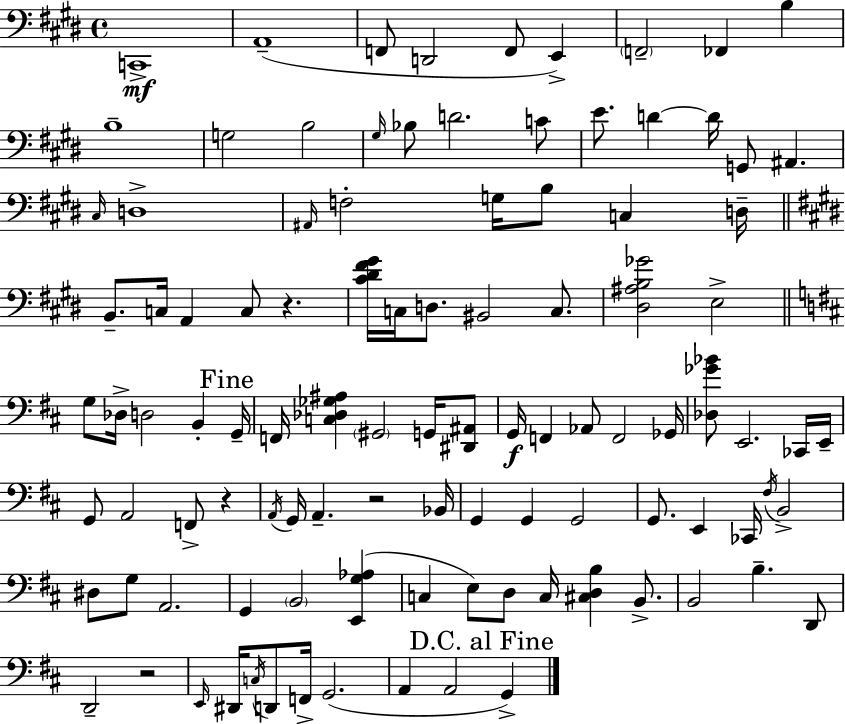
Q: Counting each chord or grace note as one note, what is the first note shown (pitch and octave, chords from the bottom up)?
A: C2